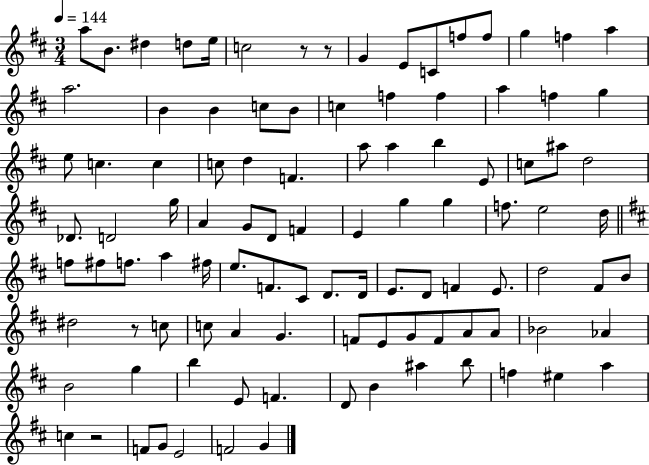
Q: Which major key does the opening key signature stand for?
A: D major